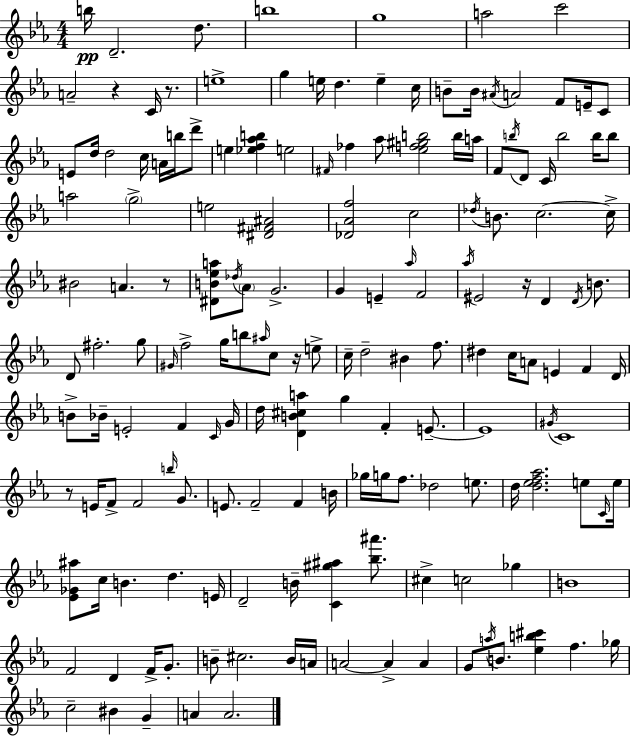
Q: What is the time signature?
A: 4/4